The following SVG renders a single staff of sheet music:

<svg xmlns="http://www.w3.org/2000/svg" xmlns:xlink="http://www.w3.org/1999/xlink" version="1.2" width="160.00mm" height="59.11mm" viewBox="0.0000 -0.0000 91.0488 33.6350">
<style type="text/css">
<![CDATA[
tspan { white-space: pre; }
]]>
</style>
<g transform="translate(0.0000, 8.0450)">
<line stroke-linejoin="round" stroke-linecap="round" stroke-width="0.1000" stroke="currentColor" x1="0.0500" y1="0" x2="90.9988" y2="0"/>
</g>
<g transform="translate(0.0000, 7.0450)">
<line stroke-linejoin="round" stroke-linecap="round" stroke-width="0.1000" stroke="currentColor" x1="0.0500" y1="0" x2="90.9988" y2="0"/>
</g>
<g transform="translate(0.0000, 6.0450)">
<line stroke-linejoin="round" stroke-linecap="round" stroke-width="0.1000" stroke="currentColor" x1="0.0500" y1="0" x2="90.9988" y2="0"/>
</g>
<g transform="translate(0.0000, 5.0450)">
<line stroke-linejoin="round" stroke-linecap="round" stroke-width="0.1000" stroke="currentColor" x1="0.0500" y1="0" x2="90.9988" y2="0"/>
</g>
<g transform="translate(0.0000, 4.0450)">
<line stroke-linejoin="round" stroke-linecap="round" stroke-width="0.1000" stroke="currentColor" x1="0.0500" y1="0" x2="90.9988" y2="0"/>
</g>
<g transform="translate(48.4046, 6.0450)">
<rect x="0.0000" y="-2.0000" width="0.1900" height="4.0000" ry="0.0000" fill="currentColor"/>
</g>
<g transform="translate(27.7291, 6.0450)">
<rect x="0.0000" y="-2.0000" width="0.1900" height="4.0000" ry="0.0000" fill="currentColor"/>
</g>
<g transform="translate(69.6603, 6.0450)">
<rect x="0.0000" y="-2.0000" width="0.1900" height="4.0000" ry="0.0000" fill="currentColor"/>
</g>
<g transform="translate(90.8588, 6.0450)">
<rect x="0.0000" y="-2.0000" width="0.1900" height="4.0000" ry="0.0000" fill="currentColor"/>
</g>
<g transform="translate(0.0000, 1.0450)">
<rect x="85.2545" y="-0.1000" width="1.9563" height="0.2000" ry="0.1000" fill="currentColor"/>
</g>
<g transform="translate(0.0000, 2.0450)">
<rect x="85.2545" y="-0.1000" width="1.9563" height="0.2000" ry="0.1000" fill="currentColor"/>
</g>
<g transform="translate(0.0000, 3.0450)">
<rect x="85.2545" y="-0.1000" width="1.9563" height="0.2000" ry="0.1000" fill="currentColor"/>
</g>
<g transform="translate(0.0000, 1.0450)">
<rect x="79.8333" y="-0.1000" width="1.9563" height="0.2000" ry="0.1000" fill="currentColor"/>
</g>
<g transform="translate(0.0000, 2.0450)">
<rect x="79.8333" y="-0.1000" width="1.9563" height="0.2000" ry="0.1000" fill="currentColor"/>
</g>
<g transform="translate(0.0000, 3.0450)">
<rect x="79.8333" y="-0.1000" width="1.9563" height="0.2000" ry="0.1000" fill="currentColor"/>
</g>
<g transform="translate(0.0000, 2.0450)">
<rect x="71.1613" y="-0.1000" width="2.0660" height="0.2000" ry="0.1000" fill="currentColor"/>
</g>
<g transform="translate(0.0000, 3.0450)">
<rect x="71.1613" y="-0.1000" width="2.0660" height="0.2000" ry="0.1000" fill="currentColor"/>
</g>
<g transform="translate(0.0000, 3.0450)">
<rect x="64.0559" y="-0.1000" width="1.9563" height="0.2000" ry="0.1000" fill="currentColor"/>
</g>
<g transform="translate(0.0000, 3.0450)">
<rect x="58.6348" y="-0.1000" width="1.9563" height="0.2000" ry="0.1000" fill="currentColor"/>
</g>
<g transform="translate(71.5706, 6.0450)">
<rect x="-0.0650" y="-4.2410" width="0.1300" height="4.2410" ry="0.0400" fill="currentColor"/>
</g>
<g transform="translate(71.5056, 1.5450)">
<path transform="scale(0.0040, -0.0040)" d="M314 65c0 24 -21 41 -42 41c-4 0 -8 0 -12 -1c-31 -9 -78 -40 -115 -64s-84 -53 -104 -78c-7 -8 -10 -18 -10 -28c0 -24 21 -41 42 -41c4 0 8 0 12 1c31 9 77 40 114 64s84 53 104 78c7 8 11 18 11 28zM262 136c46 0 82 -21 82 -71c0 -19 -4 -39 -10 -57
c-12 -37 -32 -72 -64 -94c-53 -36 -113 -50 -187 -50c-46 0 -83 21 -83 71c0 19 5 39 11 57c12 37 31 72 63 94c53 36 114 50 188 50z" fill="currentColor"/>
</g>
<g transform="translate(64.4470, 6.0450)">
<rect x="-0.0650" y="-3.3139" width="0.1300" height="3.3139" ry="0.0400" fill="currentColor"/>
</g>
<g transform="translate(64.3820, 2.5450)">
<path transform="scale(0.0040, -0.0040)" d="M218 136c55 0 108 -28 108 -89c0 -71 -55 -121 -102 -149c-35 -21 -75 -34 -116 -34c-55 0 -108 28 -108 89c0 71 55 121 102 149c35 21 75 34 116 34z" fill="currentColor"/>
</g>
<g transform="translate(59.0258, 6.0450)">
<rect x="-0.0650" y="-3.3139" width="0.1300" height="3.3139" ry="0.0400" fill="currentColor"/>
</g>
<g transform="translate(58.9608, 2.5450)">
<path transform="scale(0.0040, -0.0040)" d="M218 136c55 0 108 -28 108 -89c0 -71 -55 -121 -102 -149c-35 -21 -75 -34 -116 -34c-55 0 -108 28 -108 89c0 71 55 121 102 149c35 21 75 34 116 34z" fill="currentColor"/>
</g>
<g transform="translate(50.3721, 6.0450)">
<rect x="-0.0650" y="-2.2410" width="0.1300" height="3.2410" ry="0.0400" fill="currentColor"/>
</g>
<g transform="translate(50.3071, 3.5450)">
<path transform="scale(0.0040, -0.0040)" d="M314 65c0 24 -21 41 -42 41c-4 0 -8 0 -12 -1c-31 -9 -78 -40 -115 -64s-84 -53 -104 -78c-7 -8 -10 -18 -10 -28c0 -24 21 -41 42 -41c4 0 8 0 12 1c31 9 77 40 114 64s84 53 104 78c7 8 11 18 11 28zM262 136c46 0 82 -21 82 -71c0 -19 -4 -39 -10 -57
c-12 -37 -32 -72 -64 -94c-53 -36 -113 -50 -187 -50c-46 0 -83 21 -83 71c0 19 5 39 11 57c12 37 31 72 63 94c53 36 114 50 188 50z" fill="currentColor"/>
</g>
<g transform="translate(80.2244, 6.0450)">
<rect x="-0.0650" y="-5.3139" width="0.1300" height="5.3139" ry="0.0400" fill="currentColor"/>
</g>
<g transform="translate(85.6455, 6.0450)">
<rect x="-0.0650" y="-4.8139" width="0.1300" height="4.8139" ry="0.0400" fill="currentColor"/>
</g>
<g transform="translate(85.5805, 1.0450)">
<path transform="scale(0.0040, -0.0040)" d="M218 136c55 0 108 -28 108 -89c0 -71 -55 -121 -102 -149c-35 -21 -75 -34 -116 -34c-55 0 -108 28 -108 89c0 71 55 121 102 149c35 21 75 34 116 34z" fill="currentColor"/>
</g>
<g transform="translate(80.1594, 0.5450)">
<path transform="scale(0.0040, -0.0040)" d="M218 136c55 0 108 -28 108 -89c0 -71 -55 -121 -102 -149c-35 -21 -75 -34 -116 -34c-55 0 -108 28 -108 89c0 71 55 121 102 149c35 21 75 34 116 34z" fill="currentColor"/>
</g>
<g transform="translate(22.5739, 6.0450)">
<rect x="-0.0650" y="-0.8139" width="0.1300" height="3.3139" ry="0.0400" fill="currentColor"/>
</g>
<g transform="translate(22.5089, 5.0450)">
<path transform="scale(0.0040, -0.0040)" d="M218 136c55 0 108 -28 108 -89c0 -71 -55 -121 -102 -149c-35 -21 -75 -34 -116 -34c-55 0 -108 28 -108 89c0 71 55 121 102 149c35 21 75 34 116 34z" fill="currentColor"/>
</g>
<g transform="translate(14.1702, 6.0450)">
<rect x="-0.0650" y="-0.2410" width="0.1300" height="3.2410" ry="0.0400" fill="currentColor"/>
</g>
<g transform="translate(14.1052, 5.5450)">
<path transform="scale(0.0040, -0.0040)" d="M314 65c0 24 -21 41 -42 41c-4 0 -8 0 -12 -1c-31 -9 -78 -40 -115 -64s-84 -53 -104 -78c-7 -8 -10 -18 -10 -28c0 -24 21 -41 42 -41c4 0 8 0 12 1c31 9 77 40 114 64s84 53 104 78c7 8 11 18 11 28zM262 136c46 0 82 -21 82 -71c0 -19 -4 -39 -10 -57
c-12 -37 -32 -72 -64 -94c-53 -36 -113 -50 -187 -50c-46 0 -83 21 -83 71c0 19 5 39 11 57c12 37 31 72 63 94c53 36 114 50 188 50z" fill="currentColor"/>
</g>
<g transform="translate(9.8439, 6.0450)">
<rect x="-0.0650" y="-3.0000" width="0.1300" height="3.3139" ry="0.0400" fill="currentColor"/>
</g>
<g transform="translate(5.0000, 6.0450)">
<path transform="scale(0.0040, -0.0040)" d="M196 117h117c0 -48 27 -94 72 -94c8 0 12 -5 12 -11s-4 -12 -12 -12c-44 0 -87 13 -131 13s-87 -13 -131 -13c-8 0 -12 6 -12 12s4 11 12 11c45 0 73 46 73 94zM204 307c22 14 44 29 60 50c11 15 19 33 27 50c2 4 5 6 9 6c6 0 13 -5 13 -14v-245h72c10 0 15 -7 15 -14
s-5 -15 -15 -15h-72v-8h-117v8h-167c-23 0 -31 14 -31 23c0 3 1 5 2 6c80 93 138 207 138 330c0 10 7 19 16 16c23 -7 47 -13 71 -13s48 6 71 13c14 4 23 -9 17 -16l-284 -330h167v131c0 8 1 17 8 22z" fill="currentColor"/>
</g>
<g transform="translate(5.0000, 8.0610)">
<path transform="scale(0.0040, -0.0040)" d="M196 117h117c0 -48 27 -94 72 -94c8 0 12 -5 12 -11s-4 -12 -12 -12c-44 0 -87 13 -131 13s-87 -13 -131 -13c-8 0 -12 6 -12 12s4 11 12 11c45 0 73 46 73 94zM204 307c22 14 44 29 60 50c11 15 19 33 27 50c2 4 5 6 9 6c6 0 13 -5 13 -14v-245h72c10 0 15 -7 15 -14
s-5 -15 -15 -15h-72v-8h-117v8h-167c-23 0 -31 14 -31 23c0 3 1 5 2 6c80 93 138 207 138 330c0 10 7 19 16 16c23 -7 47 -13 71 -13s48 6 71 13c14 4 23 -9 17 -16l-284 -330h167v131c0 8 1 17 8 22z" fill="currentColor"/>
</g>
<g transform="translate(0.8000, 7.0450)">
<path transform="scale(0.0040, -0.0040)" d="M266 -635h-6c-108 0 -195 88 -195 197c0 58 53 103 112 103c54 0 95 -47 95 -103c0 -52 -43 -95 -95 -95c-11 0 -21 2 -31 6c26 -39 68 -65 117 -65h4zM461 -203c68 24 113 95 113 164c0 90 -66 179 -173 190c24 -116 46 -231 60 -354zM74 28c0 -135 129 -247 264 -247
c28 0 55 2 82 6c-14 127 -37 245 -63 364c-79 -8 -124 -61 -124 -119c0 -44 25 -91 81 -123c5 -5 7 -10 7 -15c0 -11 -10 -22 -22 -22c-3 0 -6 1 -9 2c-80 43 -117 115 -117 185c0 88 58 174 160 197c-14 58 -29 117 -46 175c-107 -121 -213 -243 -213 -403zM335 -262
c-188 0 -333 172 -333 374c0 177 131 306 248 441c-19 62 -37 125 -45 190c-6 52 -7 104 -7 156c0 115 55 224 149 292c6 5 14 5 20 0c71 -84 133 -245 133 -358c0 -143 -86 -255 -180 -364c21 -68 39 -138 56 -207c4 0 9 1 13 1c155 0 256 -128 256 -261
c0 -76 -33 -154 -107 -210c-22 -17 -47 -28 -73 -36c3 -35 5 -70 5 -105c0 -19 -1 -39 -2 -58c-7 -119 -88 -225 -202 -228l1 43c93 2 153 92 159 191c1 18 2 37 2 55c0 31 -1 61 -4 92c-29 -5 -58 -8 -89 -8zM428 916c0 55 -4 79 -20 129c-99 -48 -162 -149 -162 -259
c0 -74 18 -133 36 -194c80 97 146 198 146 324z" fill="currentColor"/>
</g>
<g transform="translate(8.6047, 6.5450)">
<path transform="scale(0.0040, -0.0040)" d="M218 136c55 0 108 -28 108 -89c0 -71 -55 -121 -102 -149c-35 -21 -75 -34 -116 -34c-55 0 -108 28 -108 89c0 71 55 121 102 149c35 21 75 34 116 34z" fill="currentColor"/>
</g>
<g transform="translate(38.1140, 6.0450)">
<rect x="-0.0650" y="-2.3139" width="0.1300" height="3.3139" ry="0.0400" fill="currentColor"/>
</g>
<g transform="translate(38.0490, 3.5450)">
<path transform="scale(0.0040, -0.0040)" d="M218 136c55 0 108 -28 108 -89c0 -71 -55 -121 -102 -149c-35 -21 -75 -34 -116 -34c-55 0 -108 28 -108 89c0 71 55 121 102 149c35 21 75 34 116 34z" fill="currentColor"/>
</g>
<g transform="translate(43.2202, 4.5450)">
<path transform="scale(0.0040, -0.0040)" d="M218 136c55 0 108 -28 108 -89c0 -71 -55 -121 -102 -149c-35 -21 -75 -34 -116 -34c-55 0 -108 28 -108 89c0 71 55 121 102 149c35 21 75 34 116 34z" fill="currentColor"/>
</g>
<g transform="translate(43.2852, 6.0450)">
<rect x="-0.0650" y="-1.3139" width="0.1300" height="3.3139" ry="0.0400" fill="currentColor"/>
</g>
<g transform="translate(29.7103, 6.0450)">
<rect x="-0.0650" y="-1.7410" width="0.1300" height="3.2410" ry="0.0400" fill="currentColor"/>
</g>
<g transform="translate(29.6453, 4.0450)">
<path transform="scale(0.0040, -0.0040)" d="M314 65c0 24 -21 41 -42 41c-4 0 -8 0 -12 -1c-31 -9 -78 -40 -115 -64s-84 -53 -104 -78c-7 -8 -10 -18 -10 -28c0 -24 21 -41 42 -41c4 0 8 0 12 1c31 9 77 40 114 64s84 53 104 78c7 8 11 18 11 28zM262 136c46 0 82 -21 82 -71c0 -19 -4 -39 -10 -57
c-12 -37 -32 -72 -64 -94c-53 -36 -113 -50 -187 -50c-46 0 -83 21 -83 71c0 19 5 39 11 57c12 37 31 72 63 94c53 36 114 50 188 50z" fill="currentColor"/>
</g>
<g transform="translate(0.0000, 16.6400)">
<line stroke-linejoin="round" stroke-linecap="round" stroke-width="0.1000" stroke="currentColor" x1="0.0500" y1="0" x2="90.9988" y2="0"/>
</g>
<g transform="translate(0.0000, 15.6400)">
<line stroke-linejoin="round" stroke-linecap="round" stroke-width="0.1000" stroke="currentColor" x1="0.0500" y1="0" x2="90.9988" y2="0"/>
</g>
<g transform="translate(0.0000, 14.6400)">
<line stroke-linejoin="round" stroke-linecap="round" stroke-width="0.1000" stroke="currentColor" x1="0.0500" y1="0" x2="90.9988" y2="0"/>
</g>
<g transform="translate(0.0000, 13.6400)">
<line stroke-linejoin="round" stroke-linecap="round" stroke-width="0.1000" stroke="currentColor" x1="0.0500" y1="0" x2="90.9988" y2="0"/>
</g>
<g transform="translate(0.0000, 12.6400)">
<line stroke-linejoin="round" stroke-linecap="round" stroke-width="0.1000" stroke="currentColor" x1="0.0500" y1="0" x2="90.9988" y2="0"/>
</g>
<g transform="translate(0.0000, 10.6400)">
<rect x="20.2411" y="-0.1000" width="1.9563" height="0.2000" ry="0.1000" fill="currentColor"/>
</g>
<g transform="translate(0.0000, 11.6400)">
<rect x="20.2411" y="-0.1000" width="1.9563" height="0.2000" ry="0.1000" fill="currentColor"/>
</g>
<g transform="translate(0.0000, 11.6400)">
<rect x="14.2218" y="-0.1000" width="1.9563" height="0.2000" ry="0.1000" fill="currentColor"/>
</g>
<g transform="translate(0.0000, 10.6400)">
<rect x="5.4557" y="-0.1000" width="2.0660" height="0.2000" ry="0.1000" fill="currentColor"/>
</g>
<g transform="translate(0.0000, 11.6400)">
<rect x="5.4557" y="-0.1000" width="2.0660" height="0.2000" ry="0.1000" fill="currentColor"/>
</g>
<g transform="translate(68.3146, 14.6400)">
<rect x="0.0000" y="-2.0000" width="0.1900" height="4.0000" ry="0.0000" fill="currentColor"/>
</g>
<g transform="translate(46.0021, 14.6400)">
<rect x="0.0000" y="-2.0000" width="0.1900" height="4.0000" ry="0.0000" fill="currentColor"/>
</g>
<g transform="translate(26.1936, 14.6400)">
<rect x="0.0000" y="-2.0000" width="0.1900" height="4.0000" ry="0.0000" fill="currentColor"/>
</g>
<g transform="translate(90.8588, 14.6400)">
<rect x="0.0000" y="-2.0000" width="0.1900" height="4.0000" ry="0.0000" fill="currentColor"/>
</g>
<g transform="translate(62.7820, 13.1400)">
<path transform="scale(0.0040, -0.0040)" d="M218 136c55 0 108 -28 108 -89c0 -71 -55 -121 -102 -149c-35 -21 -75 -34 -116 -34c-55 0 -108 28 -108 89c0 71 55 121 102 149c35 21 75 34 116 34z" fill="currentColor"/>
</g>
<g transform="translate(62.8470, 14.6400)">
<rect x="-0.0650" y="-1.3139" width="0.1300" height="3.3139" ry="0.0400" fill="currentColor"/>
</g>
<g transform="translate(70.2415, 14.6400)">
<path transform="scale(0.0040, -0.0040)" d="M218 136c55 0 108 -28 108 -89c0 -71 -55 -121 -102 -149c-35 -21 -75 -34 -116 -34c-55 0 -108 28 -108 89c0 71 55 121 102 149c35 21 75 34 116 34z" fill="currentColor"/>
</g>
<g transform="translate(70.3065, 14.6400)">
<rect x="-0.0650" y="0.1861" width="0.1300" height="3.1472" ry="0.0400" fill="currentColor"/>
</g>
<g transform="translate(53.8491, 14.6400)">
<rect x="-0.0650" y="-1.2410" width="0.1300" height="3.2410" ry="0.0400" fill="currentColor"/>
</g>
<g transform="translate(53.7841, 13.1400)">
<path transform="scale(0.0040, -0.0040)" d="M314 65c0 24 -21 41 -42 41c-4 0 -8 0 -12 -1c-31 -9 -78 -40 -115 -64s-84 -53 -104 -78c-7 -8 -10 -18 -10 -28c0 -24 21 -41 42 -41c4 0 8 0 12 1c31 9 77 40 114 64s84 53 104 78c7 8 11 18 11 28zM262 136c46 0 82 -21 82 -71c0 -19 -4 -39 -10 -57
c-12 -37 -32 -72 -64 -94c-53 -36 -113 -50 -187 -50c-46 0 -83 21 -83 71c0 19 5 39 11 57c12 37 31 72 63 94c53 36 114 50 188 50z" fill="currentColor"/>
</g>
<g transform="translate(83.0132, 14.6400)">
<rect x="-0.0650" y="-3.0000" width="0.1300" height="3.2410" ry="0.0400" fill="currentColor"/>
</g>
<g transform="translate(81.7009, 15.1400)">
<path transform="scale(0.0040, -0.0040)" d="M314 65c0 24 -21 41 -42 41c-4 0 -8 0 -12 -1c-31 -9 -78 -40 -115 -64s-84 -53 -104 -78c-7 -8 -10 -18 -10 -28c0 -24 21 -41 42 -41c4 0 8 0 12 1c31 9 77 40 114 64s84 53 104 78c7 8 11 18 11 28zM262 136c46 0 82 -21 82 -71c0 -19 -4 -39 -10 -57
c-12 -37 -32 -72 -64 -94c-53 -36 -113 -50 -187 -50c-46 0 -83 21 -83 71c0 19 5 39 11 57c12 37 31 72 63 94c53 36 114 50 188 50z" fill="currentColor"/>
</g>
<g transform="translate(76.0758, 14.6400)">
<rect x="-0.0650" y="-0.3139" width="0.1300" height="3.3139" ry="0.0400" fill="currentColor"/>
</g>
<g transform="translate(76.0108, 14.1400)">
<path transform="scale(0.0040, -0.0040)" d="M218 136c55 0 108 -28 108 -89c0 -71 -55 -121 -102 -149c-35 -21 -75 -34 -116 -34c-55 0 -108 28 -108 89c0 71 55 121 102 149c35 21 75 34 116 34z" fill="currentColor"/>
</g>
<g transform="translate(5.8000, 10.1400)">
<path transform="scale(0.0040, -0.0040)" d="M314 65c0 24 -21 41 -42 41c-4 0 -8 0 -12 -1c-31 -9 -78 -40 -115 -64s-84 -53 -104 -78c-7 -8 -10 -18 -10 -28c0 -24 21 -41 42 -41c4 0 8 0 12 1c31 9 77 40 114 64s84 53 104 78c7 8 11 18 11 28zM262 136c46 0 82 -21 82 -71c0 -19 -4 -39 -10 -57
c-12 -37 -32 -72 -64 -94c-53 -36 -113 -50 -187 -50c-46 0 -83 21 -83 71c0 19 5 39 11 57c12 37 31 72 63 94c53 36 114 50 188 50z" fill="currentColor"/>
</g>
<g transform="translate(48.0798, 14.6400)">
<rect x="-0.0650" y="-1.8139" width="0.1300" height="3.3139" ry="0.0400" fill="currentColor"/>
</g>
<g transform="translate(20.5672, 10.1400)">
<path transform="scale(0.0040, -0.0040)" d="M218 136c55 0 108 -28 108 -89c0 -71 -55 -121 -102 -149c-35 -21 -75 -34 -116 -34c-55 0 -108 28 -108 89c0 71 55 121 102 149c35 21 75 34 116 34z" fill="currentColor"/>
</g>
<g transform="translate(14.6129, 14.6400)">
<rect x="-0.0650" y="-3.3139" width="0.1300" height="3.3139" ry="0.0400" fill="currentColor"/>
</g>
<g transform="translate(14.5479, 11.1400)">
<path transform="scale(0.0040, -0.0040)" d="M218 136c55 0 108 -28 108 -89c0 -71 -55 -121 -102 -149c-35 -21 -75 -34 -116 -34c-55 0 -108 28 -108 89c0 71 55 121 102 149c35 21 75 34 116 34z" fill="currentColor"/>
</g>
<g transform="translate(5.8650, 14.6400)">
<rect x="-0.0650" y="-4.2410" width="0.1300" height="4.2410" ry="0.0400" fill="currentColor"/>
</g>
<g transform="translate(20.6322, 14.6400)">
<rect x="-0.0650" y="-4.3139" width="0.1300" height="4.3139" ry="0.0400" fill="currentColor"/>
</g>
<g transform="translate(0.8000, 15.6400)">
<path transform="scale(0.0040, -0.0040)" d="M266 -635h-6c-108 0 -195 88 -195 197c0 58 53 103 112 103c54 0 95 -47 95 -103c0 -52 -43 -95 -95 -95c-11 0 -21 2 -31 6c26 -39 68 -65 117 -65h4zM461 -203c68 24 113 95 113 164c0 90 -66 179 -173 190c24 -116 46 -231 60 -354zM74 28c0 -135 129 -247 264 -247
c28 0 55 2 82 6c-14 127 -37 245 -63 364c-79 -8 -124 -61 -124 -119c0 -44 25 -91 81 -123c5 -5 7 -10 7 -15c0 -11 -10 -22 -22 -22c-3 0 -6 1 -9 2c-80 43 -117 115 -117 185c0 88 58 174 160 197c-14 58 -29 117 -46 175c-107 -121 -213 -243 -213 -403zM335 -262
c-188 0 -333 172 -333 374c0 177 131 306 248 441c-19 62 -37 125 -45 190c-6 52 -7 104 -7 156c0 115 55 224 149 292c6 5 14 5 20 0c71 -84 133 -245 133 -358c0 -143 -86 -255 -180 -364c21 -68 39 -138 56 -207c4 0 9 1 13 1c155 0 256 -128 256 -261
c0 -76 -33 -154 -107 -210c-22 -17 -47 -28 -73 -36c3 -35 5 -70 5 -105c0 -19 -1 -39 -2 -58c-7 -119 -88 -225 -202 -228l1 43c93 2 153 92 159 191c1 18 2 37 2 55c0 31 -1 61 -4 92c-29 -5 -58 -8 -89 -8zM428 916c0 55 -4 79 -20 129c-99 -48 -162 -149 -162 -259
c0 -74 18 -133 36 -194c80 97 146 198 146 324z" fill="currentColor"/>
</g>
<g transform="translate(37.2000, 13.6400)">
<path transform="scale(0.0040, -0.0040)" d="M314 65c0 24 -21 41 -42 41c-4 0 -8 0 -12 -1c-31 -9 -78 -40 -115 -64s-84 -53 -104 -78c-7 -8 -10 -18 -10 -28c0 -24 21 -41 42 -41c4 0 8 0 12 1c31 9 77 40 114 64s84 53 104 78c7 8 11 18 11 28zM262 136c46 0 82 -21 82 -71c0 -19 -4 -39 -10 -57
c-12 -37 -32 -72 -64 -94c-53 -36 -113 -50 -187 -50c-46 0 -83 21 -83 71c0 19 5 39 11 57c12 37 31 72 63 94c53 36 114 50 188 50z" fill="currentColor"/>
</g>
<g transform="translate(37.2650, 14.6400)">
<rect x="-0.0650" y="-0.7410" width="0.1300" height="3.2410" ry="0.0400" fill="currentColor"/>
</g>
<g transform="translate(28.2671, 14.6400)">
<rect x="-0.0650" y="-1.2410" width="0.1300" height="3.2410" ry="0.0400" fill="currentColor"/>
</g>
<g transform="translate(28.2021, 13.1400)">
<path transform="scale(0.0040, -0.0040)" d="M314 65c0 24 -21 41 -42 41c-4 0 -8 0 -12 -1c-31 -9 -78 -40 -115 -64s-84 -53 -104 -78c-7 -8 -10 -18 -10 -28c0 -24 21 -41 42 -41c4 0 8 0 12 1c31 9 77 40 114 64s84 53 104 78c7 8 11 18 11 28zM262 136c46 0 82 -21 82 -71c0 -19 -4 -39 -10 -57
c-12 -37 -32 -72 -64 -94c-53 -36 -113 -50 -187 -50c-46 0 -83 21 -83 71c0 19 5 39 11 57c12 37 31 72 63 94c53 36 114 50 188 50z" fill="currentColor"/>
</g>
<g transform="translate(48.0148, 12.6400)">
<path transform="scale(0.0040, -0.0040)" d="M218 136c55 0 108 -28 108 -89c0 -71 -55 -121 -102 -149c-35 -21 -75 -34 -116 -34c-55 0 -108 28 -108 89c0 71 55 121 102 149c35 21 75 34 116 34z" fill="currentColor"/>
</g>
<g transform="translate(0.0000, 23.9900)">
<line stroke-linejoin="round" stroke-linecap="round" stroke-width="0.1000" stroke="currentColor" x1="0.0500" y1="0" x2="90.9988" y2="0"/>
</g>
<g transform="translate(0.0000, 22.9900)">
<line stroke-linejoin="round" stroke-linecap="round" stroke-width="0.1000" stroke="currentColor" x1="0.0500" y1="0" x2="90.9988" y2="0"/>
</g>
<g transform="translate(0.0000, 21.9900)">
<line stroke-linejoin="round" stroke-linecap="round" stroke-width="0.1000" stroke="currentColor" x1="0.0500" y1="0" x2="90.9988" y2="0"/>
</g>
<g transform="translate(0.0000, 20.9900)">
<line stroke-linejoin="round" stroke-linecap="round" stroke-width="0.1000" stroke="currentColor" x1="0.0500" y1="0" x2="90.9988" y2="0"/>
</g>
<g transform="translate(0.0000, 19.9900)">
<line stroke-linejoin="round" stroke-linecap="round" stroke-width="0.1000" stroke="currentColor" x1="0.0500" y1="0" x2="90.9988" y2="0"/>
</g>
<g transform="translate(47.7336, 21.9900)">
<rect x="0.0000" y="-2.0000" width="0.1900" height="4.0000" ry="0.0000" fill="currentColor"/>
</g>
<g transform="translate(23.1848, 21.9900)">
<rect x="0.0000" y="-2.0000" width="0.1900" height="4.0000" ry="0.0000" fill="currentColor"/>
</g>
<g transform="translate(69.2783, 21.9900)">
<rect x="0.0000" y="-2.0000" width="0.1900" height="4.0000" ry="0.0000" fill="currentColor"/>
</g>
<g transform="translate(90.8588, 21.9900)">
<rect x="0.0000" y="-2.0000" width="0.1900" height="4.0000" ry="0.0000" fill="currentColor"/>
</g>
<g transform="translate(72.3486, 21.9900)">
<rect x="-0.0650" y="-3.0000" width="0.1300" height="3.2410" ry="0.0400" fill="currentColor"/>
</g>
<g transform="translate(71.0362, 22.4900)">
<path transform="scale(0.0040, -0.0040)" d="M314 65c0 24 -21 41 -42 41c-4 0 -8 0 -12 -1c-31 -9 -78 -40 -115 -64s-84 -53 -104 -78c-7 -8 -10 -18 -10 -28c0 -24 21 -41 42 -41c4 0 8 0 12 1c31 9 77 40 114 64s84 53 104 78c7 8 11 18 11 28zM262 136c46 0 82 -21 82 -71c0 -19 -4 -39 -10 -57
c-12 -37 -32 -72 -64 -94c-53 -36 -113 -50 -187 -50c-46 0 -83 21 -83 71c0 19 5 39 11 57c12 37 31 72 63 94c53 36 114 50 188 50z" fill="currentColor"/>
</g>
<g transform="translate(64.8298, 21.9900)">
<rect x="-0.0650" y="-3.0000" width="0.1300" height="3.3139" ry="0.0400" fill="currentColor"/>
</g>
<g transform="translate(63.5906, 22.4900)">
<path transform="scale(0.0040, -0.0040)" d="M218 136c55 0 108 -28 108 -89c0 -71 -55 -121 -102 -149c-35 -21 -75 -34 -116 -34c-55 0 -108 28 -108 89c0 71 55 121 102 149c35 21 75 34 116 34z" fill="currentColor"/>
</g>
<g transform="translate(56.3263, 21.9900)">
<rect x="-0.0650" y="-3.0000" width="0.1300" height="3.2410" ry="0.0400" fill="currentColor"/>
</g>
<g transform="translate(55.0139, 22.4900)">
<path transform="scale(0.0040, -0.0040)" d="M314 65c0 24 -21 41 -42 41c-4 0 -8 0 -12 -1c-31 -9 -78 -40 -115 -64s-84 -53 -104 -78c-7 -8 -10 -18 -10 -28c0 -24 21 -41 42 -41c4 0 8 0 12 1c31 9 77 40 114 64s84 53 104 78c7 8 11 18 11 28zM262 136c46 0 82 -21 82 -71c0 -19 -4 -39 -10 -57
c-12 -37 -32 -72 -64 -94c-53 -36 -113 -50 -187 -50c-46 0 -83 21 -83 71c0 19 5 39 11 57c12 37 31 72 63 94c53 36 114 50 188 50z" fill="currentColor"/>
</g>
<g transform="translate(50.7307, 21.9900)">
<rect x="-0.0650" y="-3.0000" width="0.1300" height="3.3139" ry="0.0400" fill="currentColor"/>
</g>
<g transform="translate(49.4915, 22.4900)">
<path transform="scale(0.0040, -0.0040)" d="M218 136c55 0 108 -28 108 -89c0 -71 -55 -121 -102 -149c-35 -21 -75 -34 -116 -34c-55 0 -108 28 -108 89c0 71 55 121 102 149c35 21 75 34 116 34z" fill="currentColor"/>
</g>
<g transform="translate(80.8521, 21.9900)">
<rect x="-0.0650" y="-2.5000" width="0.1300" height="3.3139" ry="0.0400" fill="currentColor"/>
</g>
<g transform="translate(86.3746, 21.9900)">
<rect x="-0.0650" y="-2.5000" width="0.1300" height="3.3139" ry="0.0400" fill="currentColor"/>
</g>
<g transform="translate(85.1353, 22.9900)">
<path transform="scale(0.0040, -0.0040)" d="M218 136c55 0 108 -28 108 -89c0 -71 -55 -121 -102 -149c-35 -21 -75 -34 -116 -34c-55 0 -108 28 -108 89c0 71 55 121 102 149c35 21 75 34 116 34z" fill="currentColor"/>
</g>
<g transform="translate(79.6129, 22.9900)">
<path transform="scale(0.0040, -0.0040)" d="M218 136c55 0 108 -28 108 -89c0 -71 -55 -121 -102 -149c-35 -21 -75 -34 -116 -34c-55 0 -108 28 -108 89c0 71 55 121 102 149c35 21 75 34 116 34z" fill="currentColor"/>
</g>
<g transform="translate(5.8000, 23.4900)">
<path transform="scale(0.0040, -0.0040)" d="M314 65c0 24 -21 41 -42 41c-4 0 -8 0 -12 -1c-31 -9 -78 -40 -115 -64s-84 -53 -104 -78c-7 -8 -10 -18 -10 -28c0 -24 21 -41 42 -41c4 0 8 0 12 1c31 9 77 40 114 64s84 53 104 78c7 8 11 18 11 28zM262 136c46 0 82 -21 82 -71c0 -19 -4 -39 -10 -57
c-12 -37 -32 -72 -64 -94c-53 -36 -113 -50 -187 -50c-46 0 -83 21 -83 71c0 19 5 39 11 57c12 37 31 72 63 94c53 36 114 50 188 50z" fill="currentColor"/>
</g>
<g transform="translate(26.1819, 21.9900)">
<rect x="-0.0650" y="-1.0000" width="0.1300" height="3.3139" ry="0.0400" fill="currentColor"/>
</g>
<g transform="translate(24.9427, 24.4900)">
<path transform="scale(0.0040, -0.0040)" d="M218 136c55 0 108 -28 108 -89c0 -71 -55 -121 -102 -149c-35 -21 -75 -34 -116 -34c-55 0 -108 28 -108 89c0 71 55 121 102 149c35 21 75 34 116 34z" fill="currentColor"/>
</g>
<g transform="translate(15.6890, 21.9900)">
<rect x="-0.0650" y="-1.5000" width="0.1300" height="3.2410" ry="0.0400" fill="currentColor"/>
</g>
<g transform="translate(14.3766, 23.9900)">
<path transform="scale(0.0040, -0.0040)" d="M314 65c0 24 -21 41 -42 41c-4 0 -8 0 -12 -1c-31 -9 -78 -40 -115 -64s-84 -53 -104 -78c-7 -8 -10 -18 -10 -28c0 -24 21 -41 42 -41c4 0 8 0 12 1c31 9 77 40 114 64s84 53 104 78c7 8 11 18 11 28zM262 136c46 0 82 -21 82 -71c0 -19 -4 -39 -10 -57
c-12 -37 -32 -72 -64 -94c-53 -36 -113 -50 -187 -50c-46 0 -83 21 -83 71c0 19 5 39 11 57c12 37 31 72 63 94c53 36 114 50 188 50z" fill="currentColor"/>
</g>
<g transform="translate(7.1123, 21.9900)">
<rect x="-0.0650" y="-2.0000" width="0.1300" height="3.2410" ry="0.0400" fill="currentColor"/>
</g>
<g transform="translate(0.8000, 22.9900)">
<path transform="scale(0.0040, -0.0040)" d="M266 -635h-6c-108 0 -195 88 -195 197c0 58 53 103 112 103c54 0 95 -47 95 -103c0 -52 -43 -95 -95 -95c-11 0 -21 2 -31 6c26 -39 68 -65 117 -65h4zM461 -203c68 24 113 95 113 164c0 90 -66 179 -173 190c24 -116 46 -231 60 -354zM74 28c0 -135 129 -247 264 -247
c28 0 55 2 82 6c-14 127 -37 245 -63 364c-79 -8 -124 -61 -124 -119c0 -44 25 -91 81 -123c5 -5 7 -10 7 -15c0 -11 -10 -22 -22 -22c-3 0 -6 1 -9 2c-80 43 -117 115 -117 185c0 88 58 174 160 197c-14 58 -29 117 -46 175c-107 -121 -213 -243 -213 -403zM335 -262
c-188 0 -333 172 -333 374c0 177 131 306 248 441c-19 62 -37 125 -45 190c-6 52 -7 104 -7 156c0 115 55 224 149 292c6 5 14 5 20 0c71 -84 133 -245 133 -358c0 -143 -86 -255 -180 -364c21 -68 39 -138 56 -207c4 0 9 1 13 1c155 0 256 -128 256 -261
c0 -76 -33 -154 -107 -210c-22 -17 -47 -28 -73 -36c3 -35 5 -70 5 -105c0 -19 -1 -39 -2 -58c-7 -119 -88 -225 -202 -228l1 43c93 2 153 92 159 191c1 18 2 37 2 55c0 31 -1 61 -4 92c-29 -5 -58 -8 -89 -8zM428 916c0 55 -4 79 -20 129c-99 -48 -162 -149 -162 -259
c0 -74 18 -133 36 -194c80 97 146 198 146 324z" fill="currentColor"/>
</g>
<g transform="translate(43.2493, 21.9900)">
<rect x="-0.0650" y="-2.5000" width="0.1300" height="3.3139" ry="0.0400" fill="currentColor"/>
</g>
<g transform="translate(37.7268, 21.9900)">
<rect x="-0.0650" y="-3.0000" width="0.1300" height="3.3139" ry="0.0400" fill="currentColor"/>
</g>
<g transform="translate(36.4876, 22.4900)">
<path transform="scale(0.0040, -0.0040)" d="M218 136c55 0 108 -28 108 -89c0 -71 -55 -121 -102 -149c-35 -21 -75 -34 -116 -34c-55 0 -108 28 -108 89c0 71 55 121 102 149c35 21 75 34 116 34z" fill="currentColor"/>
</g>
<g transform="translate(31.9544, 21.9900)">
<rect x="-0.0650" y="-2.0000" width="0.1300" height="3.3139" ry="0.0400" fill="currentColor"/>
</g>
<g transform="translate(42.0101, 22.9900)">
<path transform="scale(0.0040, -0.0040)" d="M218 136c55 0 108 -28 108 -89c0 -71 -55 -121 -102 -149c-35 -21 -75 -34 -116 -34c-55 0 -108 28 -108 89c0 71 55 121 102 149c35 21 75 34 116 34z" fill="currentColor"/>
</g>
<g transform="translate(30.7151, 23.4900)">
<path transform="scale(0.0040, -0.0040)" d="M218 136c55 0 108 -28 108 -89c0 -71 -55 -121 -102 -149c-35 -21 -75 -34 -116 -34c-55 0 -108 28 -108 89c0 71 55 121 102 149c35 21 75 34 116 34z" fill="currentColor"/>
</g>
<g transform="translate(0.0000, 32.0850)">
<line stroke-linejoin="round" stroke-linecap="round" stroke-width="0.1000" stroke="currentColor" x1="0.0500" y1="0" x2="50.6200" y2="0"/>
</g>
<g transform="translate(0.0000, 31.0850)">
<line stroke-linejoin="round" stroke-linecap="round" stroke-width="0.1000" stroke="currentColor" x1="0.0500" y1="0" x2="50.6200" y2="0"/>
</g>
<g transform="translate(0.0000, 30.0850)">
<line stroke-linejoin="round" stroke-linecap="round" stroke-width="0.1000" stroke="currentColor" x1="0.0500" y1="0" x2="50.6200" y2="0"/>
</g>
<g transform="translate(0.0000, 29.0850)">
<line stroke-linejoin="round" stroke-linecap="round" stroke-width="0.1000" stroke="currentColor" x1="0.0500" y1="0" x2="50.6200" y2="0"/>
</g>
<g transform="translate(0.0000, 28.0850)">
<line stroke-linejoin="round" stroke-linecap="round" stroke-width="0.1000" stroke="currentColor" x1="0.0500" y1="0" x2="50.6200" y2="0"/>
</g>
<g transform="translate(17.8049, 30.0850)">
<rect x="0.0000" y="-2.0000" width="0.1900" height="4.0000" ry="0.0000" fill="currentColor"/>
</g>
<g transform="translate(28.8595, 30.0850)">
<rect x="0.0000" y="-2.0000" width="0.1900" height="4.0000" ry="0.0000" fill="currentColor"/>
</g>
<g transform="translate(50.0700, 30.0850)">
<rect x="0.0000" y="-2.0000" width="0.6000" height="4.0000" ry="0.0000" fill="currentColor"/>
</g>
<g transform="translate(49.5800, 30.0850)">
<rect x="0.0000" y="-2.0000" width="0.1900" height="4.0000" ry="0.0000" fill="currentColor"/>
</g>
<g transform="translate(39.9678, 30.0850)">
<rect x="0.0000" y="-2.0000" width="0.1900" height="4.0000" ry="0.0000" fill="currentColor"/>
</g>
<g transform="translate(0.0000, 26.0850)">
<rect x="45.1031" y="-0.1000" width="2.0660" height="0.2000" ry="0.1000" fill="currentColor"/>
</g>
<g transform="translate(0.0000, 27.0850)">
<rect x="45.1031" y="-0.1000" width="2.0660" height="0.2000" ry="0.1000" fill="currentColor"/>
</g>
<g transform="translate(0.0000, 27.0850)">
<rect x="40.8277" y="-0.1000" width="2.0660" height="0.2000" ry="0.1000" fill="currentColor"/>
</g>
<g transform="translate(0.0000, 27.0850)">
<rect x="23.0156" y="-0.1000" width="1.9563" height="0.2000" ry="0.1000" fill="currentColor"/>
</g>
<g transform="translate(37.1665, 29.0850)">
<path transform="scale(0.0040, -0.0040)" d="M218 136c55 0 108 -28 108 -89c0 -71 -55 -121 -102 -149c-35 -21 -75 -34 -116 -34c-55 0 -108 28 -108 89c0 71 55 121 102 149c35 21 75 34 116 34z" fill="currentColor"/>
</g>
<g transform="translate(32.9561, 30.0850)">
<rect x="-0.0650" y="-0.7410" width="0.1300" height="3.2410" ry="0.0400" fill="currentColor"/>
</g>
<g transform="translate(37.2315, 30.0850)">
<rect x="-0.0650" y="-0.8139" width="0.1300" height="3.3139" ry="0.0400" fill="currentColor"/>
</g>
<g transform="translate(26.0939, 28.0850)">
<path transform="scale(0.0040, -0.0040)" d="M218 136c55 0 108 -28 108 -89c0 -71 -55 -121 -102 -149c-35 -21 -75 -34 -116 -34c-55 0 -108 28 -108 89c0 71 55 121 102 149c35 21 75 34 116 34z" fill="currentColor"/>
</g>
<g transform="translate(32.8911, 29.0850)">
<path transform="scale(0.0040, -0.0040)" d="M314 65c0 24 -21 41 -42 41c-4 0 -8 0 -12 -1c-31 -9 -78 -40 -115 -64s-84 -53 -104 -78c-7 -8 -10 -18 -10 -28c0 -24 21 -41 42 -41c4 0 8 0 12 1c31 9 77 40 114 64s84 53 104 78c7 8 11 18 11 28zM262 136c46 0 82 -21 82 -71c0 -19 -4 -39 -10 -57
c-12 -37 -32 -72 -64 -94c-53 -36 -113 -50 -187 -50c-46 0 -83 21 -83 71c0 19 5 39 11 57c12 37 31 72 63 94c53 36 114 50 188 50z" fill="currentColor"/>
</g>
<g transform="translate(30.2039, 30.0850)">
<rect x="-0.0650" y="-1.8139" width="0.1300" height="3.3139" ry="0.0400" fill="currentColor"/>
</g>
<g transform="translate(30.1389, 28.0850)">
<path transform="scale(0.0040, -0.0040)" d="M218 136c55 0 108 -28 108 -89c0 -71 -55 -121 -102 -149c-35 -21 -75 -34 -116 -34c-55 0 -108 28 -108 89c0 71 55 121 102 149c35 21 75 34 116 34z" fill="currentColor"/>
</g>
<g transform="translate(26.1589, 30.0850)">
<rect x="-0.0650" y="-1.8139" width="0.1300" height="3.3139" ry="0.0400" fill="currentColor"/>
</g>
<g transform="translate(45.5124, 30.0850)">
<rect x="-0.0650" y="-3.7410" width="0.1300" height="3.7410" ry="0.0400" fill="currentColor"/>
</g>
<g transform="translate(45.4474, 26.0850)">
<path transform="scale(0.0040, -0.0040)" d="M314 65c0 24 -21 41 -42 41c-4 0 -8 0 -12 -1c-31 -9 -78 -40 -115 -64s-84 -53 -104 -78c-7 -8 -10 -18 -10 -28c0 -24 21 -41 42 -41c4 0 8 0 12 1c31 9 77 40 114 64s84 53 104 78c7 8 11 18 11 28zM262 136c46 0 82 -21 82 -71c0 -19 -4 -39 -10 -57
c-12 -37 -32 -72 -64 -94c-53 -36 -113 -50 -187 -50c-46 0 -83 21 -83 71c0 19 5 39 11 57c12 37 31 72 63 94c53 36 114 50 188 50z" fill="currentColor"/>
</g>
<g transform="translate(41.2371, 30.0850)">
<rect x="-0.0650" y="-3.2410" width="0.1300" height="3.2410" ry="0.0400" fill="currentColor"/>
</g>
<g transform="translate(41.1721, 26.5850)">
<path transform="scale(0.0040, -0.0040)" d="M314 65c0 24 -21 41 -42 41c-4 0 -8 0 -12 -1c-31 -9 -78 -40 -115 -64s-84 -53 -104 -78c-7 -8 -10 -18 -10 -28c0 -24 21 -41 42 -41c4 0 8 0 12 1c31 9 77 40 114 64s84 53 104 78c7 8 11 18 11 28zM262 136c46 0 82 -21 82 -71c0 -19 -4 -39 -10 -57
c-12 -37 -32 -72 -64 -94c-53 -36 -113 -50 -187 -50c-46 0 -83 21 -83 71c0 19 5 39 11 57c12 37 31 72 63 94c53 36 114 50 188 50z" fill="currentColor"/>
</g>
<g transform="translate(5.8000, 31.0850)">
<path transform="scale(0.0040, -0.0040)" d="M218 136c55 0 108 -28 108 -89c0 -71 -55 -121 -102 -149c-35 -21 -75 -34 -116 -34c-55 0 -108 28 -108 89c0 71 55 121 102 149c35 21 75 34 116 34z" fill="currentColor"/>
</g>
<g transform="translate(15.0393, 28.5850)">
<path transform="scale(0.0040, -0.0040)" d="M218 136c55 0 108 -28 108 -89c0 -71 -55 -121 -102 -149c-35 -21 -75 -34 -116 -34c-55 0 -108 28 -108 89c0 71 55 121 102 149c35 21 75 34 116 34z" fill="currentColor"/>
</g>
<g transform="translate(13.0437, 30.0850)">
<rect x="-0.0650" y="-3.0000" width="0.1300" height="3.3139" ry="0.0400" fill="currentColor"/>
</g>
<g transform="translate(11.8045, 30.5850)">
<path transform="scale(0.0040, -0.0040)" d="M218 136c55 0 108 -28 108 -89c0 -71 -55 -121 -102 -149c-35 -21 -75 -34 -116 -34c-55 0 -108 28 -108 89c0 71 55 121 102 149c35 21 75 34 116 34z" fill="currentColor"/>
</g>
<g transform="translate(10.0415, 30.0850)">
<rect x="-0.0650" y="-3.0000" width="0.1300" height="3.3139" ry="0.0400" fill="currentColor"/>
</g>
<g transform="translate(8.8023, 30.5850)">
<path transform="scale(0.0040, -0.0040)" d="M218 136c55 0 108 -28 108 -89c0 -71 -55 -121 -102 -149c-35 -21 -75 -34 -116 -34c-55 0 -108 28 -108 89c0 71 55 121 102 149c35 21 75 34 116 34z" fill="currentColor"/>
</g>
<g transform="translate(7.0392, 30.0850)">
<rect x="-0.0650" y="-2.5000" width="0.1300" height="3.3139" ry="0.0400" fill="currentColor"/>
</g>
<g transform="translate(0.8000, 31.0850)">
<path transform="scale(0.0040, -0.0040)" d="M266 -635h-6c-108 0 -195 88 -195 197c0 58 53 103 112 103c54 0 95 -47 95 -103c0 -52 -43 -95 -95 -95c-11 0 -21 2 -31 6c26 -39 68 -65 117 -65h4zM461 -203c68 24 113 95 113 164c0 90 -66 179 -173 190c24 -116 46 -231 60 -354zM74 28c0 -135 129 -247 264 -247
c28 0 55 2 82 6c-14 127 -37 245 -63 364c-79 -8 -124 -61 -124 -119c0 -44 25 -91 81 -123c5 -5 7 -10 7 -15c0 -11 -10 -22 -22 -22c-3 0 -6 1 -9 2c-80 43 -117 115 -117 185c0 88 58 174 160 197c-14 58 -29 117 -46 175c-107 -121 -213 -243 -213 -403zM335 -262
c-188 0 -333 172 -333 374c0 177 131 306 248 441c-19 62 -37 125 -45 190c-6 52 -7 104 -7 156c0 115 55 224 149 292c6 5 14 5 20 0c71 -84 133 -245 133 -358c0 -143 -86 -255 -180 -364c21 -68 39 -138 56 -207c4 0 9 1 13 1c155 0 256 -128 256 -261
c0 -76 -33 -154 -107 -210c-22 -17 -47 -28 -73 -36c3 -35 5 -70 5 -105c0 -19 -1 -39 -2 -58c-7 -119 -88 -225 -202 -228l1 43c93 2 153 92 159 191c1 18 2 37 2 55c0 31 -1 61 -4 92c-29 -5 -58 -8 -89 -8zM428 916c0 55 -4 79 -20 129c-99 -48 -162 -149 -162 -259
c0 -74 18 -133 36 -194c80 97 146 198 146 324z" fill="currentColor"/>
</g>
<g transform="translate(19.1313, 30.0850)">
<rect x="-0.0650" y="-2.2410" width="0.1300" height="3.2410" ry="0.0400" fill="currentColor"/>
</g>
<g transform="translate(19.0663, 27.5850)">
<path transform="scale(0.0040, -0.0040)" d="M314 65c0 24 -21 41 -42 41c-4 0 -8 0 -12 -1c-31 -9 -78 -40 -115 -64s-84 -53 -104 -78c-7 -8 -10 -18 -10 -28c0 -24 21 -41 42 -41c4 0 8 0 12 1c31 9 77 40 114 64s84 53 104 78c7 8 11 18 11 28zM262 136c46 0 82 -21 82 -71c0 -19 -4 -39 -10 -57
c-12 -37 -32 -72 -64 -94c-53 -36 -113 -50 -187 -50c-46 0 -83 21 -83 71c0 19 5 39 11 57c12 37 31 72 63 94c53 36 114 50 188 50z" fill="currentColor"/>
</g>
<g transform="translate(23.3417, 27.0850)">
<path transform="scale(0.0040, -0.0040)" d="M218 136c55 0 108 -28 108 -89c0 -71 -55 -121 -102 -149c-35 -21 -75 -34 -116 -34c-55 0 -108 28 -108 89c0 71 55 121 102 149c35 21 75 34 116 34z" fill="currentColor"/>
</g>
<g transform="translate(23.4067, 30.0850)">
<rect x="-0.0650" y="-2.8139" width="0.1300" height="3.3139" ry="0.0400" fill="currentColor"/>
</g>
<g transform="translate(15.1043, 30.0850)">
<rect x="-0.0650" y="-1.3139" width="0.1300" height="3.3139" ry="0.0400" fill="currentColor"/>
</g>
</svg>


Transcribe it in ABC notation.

X:1
T:
M:4/4
L:1/8
K:C
A2 c4 d2 | f4 g2 e2 | g4 b2 b2 | d'4 f'2 e'2 |
d'4 b2 d'2 | e4 d4 | f2 e4 e2 | B2 c2 A4 |
F4 E4 | D2 F2 A2 G2 | A2 A4 A2 | A4 G2 G2 |
G2 A2 A2 e2 | g4 a2 f2 | f2 d4 d2 | b4 c'4 |]